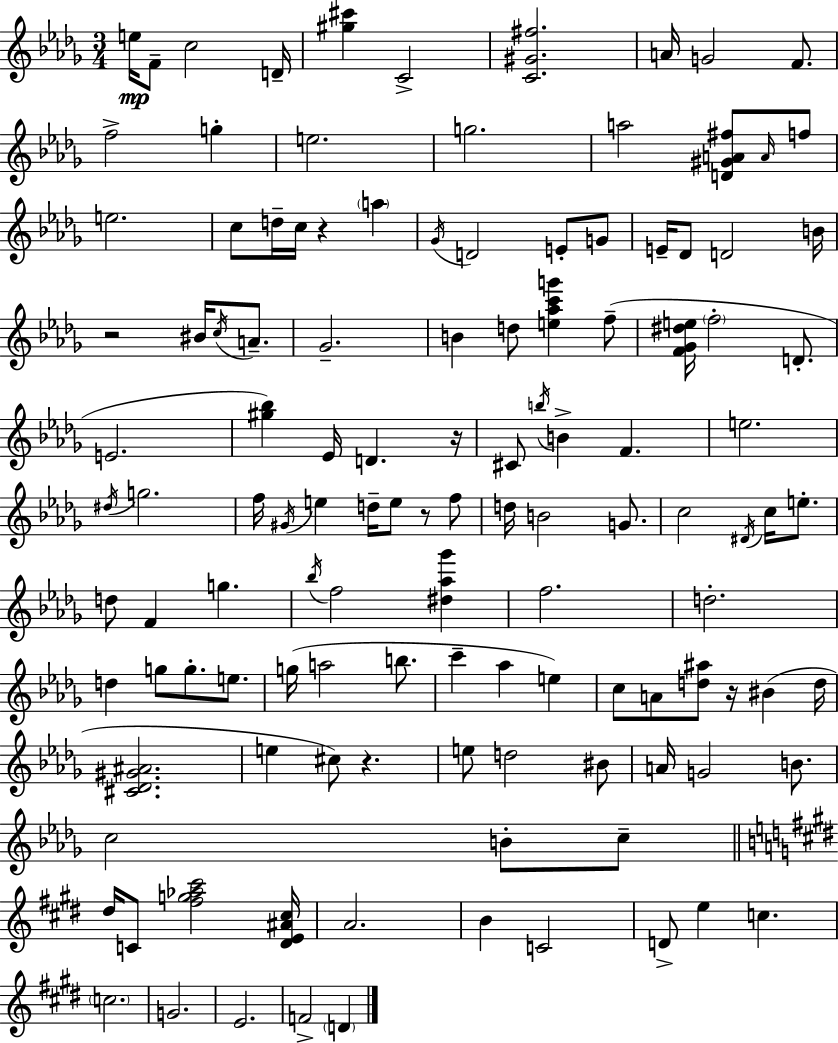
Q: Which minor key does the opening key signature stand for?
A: Bb minor